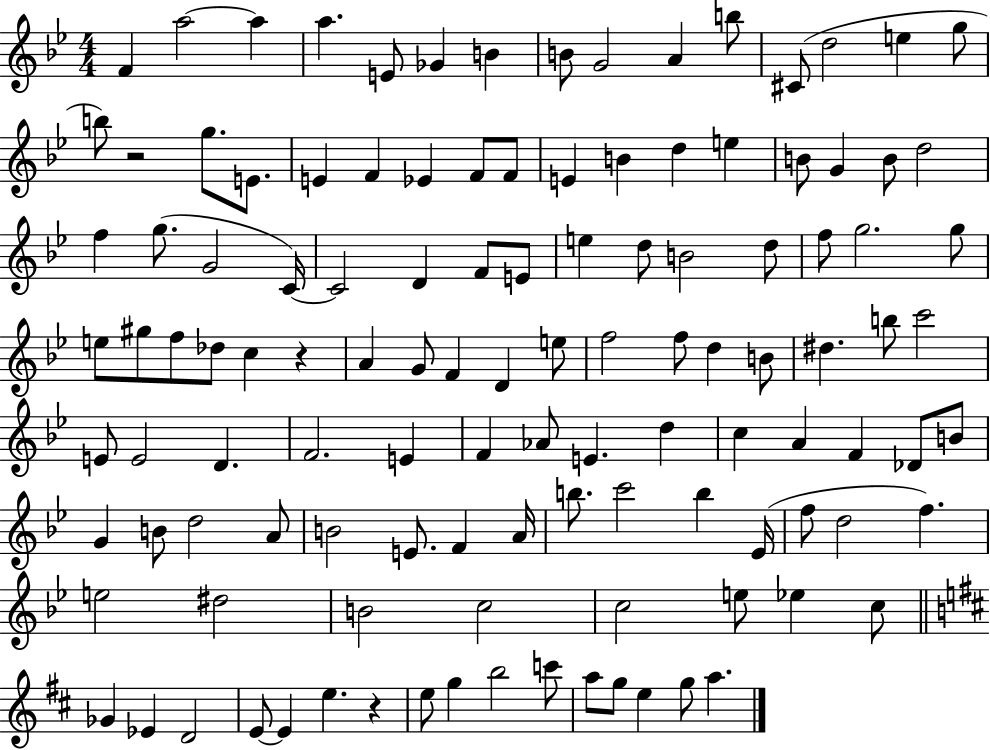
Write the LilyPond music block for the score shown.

{
  \clef treble
  \numericTimeSignature
  \time 4/4
  \key bes \major
  f'4 a''2~ a''4 | a''4. e'8 ges'4 b'4 | b'8 g'2 a'4 b''8 | cis'8( d''2 e''4 g''8 | \break b''8) r2 g''8. e'8. | e'4 f'4 ees'4 f'8 f'8 | e'4 b'4 d''4 e''4 | b'8 g'4 b'8 d''2 | \break f''4 g''8.( g'2 c'16~) | c'2 d'4 f'8 e'8 | e''4 d''8 b'2 d''8 | f''8 g''2. g''8 | \break e''8 gis''8 f''8 des''8 c''4 r4 | a'4 g'8 f'4 d'4 e''8 | f''2 f''8 d''4 b'8 | dis''4. b''8 c'''2 | \break e'8 e'2 d'4. | f'2. e'4 | f'4 aes'8 e'4. d''4 | c''4 a'4 f'4 des'8 b'8 | \break g'4 b'8 d''2 a'8 | b'2 e'8. f'4 a'16 | b''8. c'''2 b''4 ees'16( | f''8 d''2 f''4.) | \break e''2 dis''2 | b'2 c''2 | c''2 e''8 ees''4 c''8 | \bar "||" \break \key d \major ges'4 ees'4 d'2 | e'8~ e'4 e''4. r4 | e''8 g''4 b''2 c'''8 | a''8 g''8 e''4 g''8 a''4. | \break \bar "|."
}